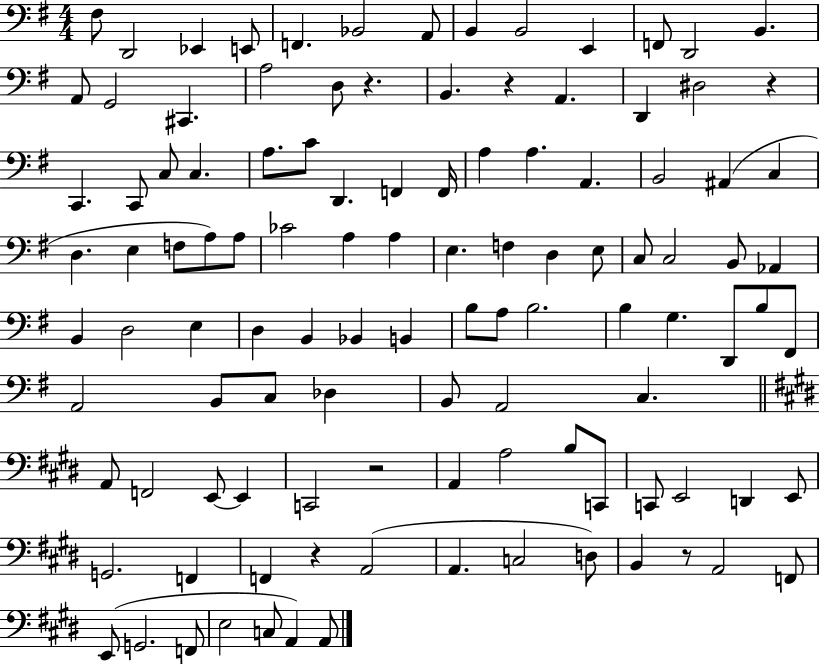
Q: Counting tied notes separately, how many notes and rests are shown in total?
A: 111